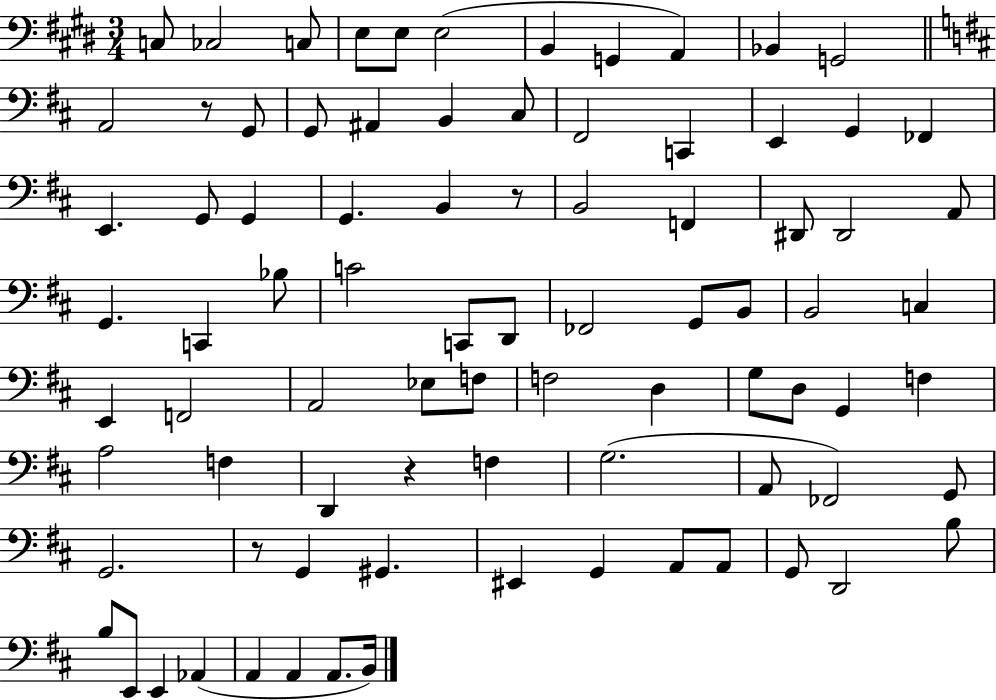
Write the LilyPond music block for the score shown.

{
  \clef bass
  \numericTimeSignature
  \time 3/4
  \key e \major
  c8 ces2 c8 | e8 e8 e2( | b,4 g,4 a,4) | bes,4 g,2 | \break \bar "||" \break \key d \major a,2 r8 g,8 | g,8 ais,4 b,4 cis8 | fis,2 c,4 | e,4 g,4 fes,4 | \break e,4. g,8 g,4 | g,4. b,4 r8 | b,2 f,4 | dis,8 dis,2 a,8 | \break g,4. c,4 bes8 | c'2 c,8 d,8 | fes,2 g,8 b,8 | b,2 c4 | \break e,4 f,2 | a,2 ees8 f8 | f2 d4 | g8 d8 g,4 f4 | \break a2 f4 | d,4 r4 f4 | g2.( | a,8 fes,2) g,8 | \break g,2. | r8 g,4 gis,4. | eis,4 g,4 a,8 a,8 | g,8 d,2 b8 | \break b8 e,8 e,4 aes,4( | a,4 a,4 a,8. b,16) | \bar "|."
}